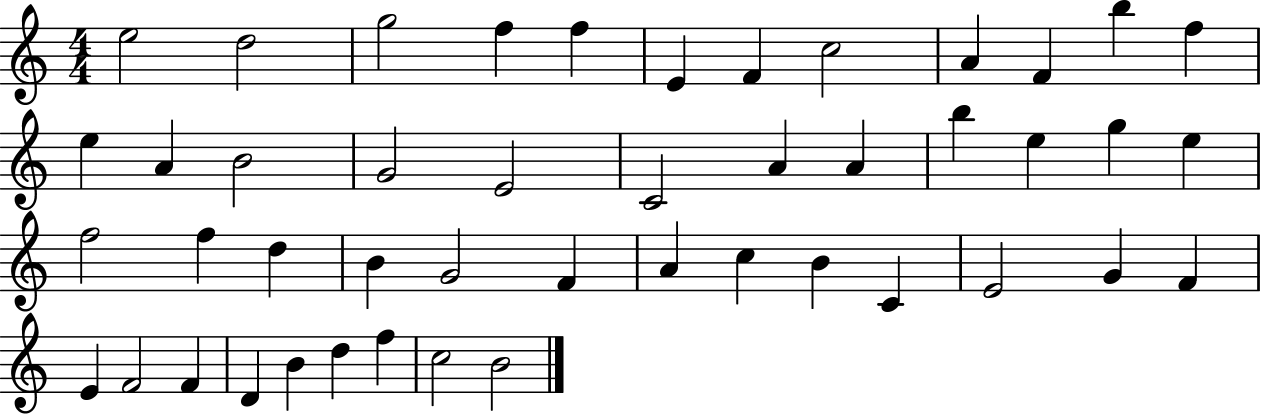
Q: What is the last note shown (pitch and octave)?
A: B4